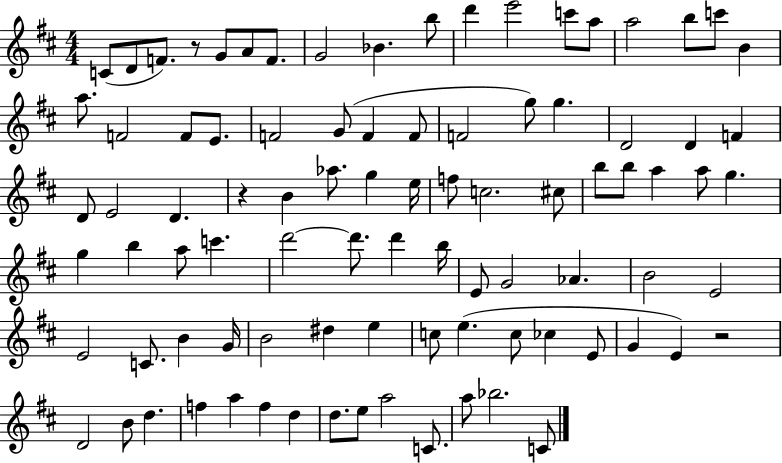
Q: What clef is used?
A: treble